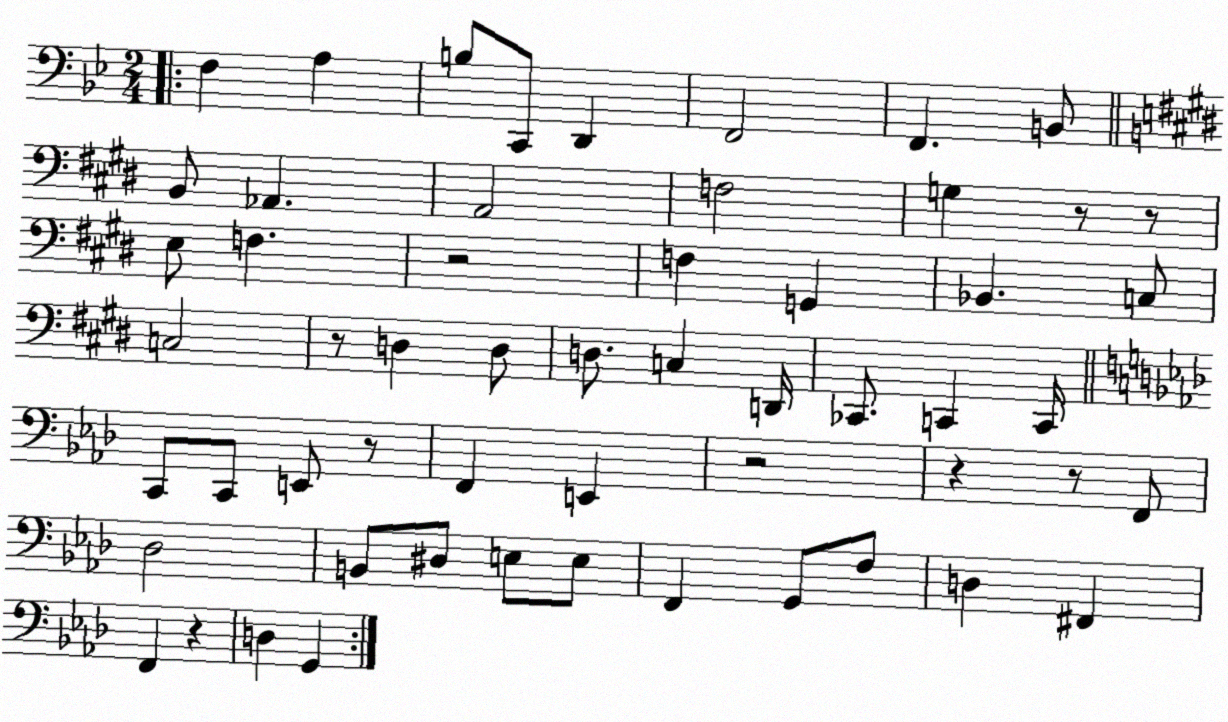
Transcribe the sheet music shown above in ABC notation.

X:1
T:
M:2/4
L:1/8
K:Bb clef=bass
|: F,2 A,2 | =B, C,, D,,2 | F,,4 | F,,3 =B,, ||
K:E clef=bass
B,, _A,,3 | A,,4 | =F,4 | =G,2 z z |
E, =F,3 | z4 | =F,2 =G,,2 | _B,,3 =C, |
=C,4 | z =D,2 =D, | =D,3/2 =C,2 =D,,/2 | _C,,3/2 =C,,2 =C,,/2 ||
K:Ab clef=bass
C,, C,, =E,, z | F,,2 =E,,2 | z4 | z2 z F,, |
D,4 | =B,, ^D, =E, =E, | F,,2 G,, F, | =D,2 ^F,,2 |
F,,2 z2 | =D,2 G,,2 :|